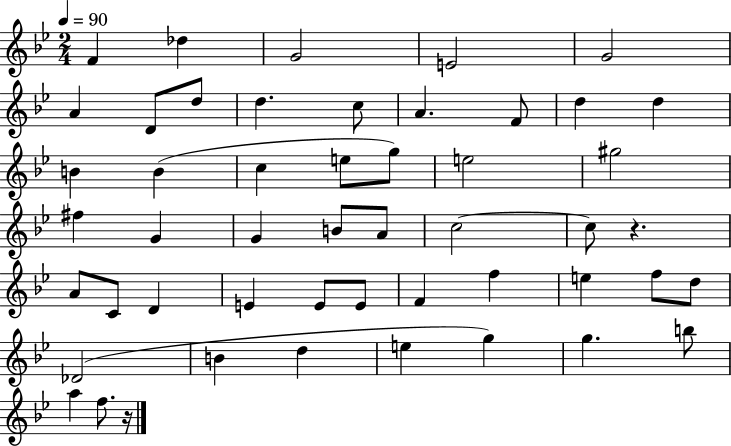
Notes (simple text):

F4/q Db5/q G4/h E4/h G4/h A4/q D4/e D5/e D5/q. C5/e A4/q. F4/e D5/q D5/q B4/q B4/q C5/q E5/e G5/e E5/h G#5/h F#5/q G4/q G4/q B4/e A4/e C5/h C5/e R/q. A4/e C4/e D4/q E4/q E4/e E4/e F4/q F5/q E5/q F5/e D5/e Db4/h B4/q D5/q E5/q G5/q G5/q. B5/e A5/q F5/e. R/s